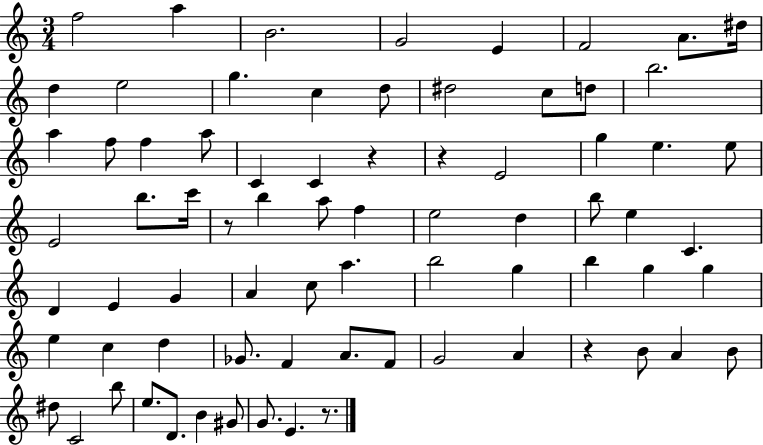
X:1
T:
M:3/4
L:1/8
K:C
f4 a2 | B6 | G4 E2 | F4 A3/2 ^d/2 |
d2 e4 | g3 c2 d | ^d4 c =d | b6 |
a2 f f2 a | C2 C2 z2 | z2 E4 | g2 e3 e |
E4 b3/2 c'/2 | z b2 a f2 | e4 d2 | b e2 C3 |
D2 E2 G2 | A2 c a3 | b4 g2 | b2 g2 g2 |
e2 c2 d2 | _G3/2 F2 A3/2 F | G4 A2 | z2 B A2 B |
^d C4 b | e3/2 D3/2 B2 ^G | G3/2 E3 z3/2 |]